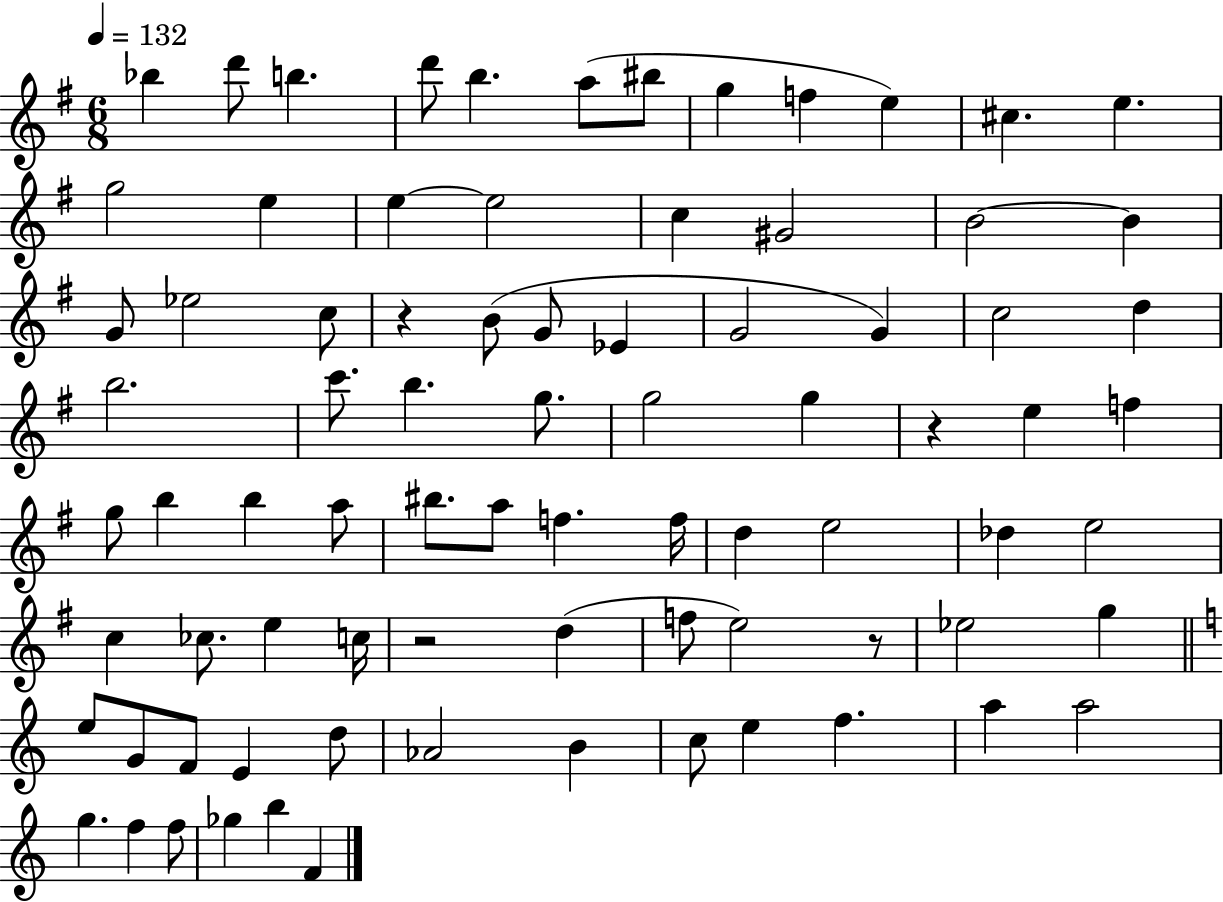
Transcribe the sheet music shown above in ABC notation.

X:1
T:
M:6/8
L:1/8
Q:1/4=132
K:G
_b2 d' =b3 | d' b3 (a ^b | g2 =f2 e2) | ^c3 e3 |
g4 e2 | e2- e4 | c2 ^G4 | B4- B2 |
G _e4 c | z2 (B G _E2 | G4 G2) | c4 d2 |
b6 | c'3/2 b3 g3/2 | g4 g2 | z2 e2 =f2 |
g b2 b2 a | ^b3/2 a =f3 =f/2 | d2 e4 | _d2 e4 |
c2 _c3/2 e2 =c/2 | z4 (d2 | =f e4) z | _e4 g2 ||
K:Am
e G F E2 d | _A4 B2 | c e2 f3 | a2 a4 |
g3 f2 f | _g2 b2 F2 |]